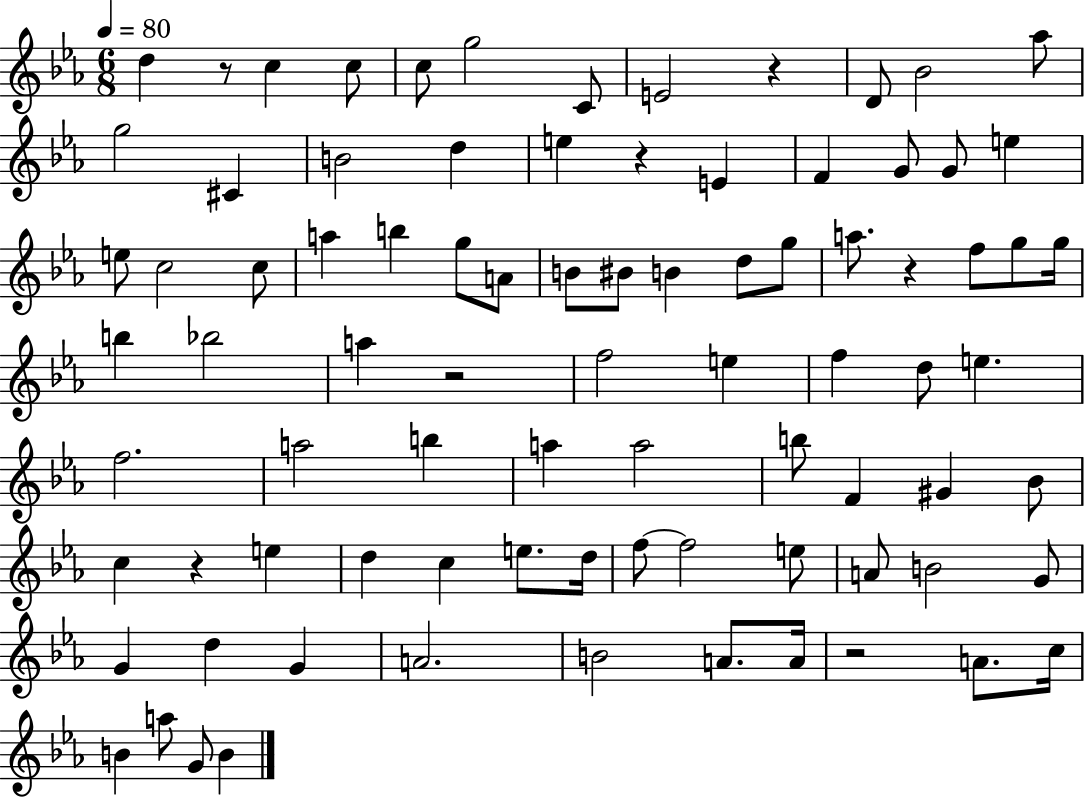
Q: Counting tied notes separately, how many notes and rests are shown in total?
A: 85